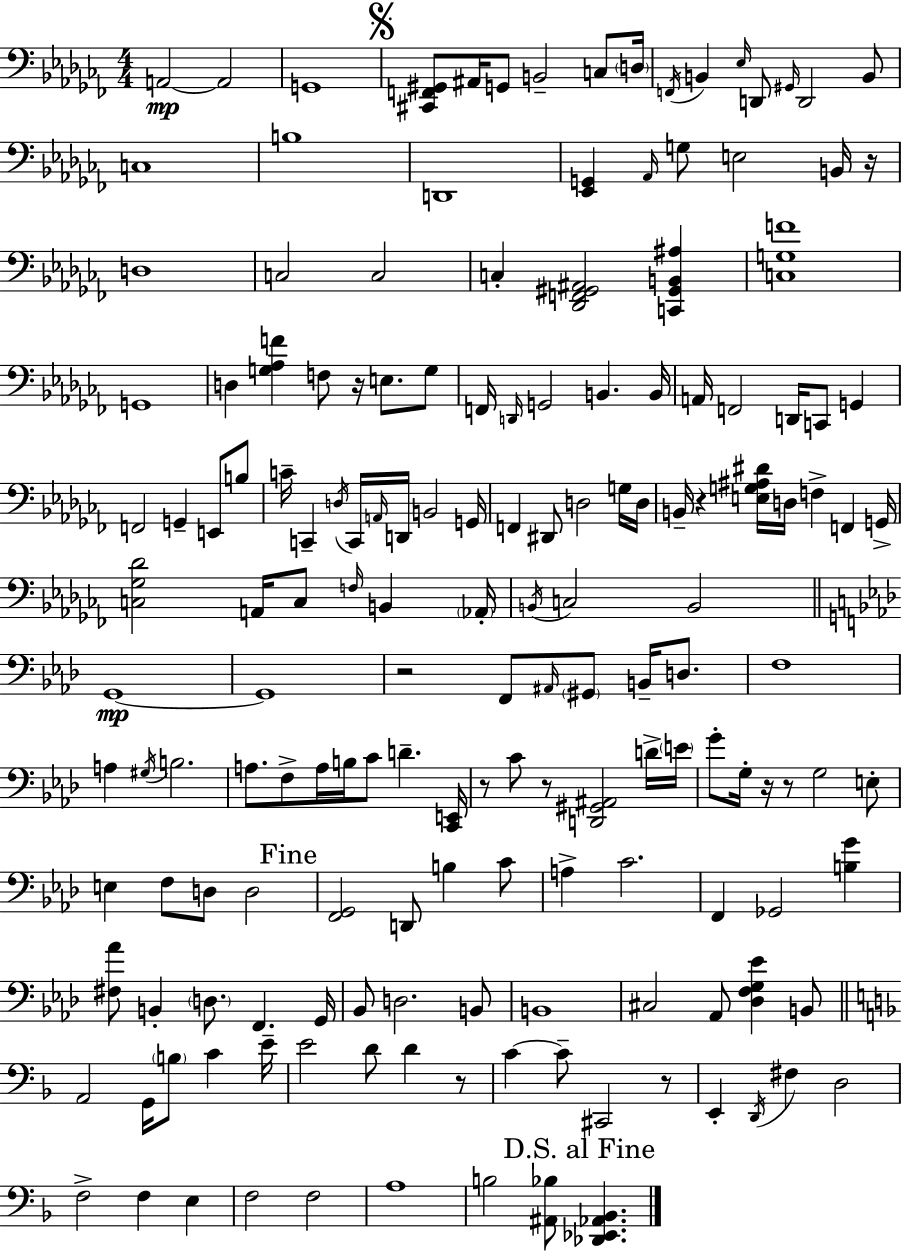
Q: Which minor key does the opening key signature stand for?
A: Ab minor